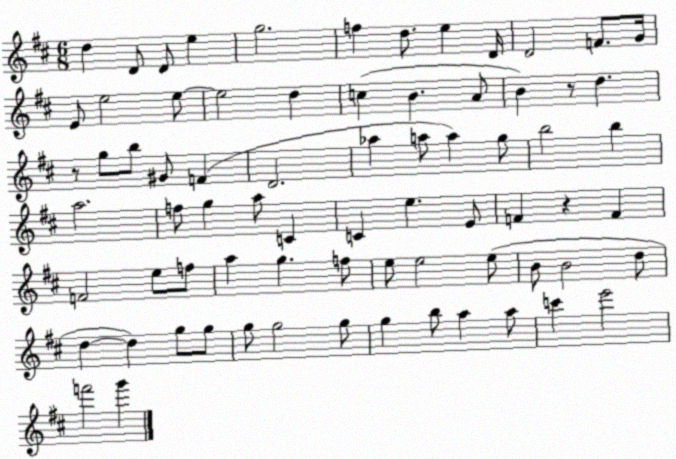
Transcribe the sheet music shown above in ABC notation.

X:1
T:
M:6/8
L:1/8
K:D
d2 D D e2 | g6 | =f2 d3/2 e2 D/2 | D4 =F3/2 G/2 |
E e4 e- | e4 d2 | (=c2 B3 A | B2) z d3 |
z g b ^G (=F2 | D6 | _a2 =a =a2) g | b4 b2 |
a6 | =f g2 a =C2 | =C2 e3 E | =F2 z2 =F2 |
=F4 e =f | a2 g3 =f | e e4 (e | B B4 d |
d2- d2) g g | g g4 g | g2 b a2 a | =c'2 e'4 |
=f'4 g'2 |]